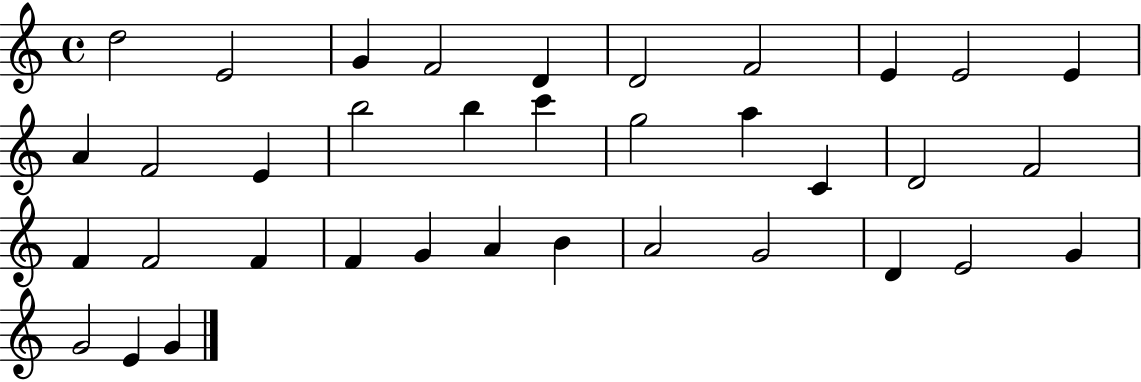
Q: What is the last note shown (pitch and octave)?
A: G4